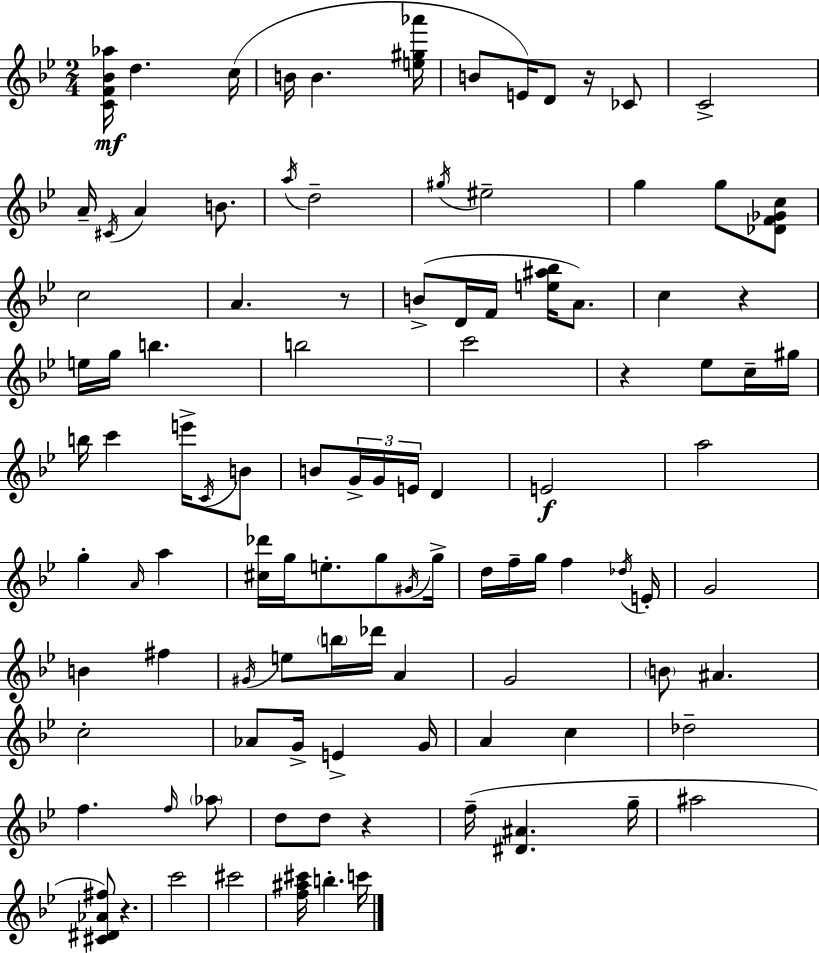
[C4,F4,Bb4,Ab5]/s D5/q. C5/s B4/s B4/q. [E5,G#5,Ab6]/s B4/e E4/s D4/e R/s Cb4/e C4/h A4/s {C#4/s} A4/q B4/e. {A5/s} D5/h {G#5/s} E#5/h G5/q G5/e [Db4,F4,Gb4,C5]/e C5/h A4/q. R/e B4/e D4/s F4/s [E5,A#5,Bb5]/s A4/e. C5/q R/q E5/s G5/s B5/q. B5/h C6/h R/q Eb5/e C5/s G#5/s B5/s C6/q E6/s {C4/s} B4/e B4/e 3(G4/s G4/s E4/s) D4/q E4/h A5/h G5/q {A4/s} A5/q [C#5,Db6]/s G5/s E5/e. G5/e {G#4/s} G5/s D5/s F5/s G5/s F5/q {Db5/s} E4/s G4/h B4/q F#5/q {G#4/s} E5/e B5/s Db6/s A4/q G4/h B4/e A#4/q. C5/h Ab4/e G4/s E4/q G4/s A4/q C5/q Db5/h F5/q. {F5/s} Ab5/e D5/e D5/e R/q F5/s [D#4,A#4]/q. G5/s A#5/h [C#4,D#4,Ab4,F#5]/e R/q. C6/h C#6/h [F5,A#5,C#6]/s B5/q. C6/s